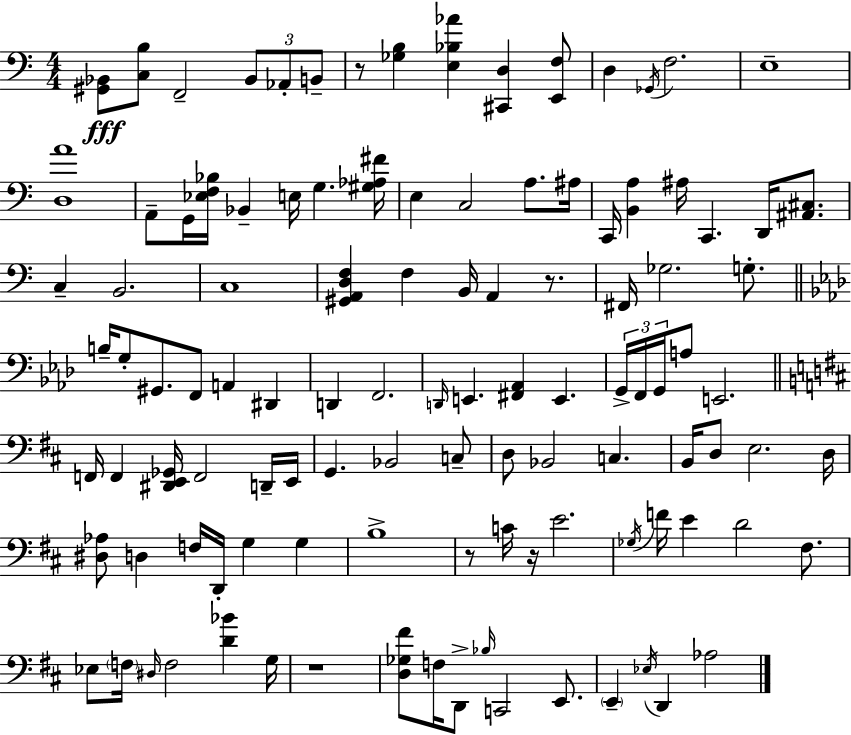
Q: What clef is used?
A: bass